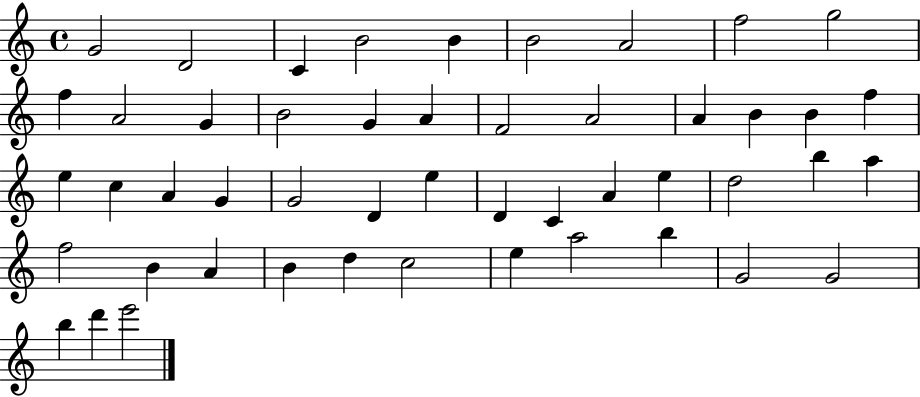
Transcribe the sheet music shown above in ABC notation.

X:1
T:
M:C
L:1/8
K:C
G4 D4 | C2 B4 B2 | B4 A4 | f4 g4 |
f2 A4 G2 | B4 G2 A2 | F4 A4 | A2 B2 B2 f2 |
e2 c2 A2 G2 | G4 D2 e2 | D2 C2 A2 e2 | d4 b2 a2 |
f4 B2 A2 | B2 d2 c4 | e2 a4 b2 | G4 G4 |
b2 d'2 e'4 |]